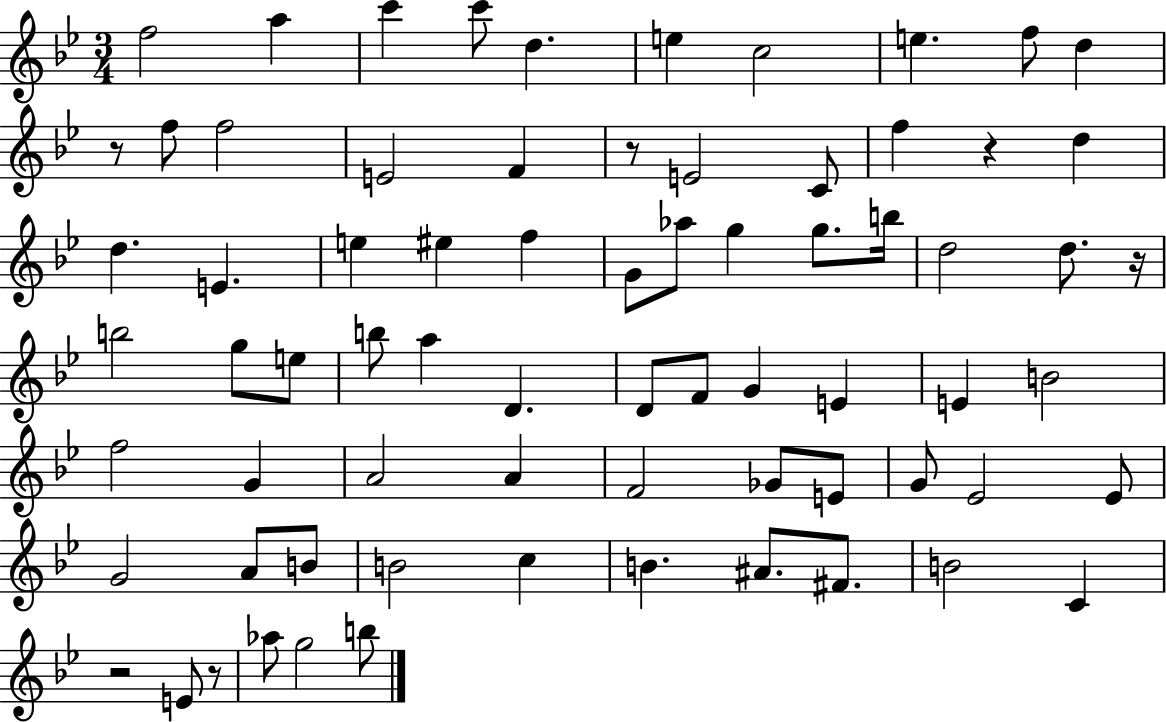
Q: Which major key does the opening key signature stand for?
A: Bb major